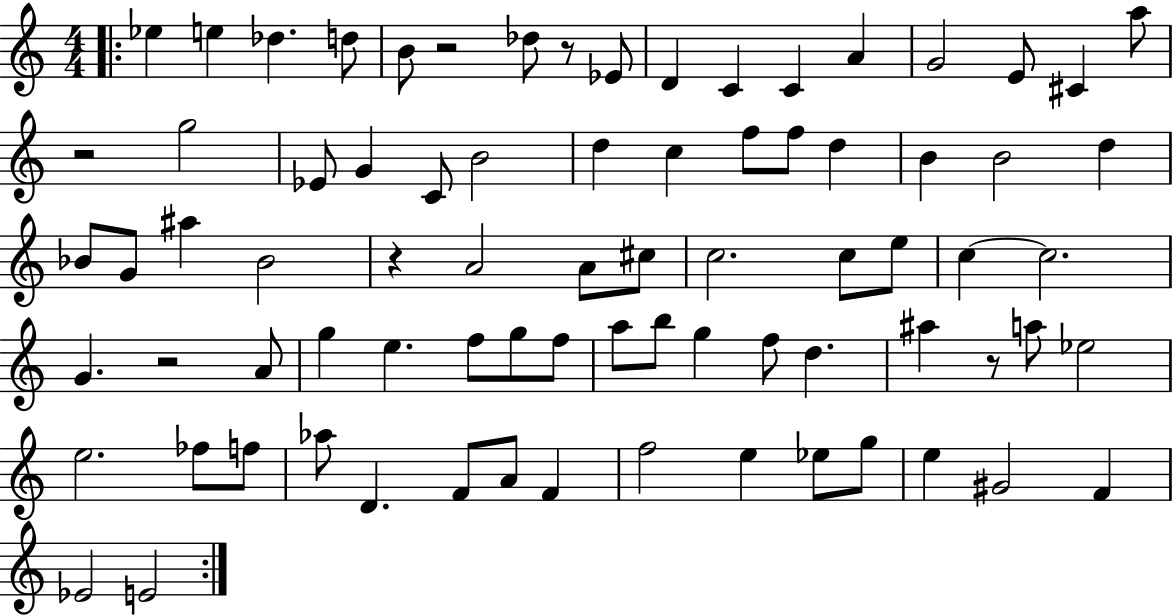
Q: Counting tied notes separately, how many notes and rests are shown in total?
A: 78